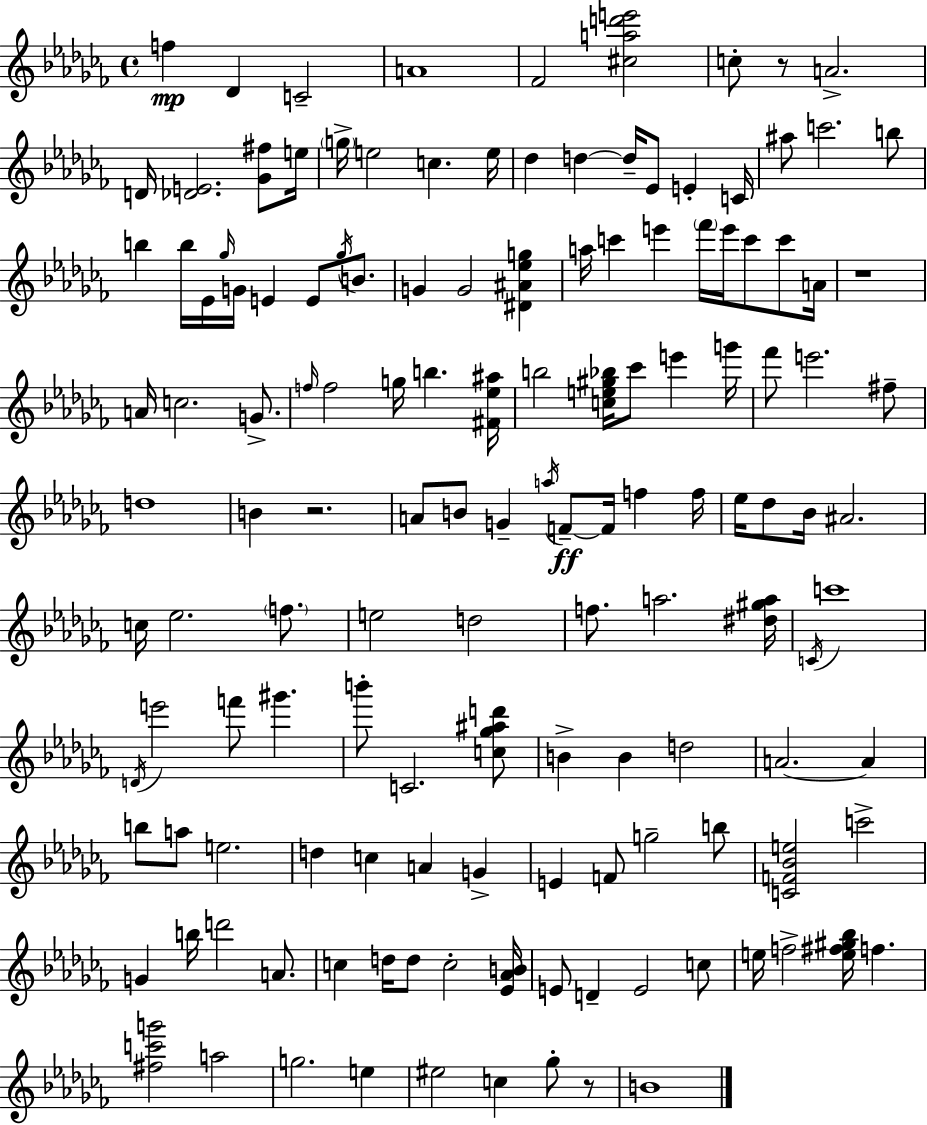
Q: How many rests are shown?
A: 4